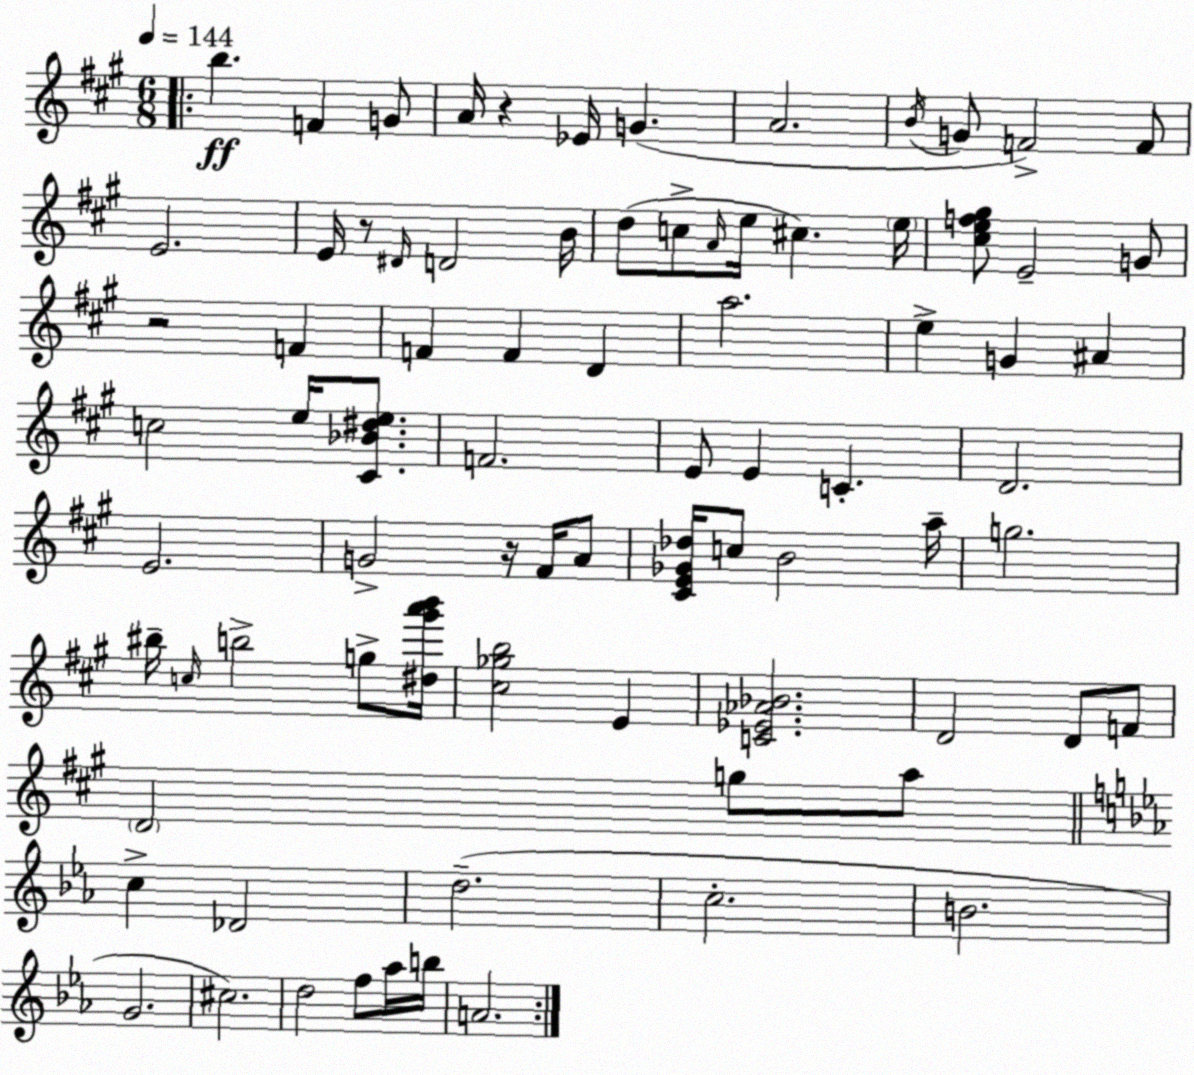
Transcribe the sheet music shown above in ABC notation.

X:1
T:
M:6/8
L:1/8
Q:1/4=144
K:A
|: !ff!b3 =F2 =G | A/2 z2 _E/2 (=G3 | A6 | {/B/2} =G !accent!=F4) =F |
E6 | E/2 z {^D/2} =D4 B/2 | (d !accent!=c {A/2} e/2 ^c3) e/2 | [ce=fg] !tenuto!E4 =G |
z4 =F2 | =F2 =F2 D2 | a6 | !accent!e2 =G2 ^A2 |
=c4 e/2 [^C_B^de]3/2 | =F6 | E E2 .=C3 | D6 |
E6 | !accent!=G4 z/2 F/2 A | [CE_G_d]/2 =c B4 !tenuto!a/2 | =g6 |
!tenuto!^b/2 {=c/2} !accent!=b4 !accent!=g [^d^g'a'=b']/2 | [c_gb]4 E2 | [=C_E_A_B]6 | D4 D =F |
D4 =g a ||
K:Cm
!accent!c2 _D4 | (!tenuto!d6 | .c6 | =B6 |
G6 | ^c6) | d4 f a/2 =b/2 | =A6 :|